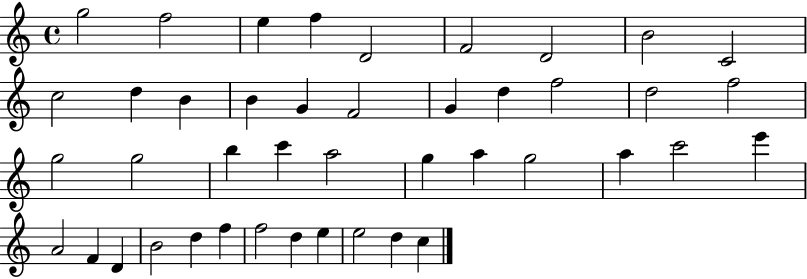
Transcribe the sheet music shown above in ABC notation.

X:1
T:
M:C
L:1/8
K:C
g4 f4 | e2 f2 D4 | F4 D4 | B4 C4 |
c4 d2 B2 | B2 G2 F4 | G2 d2 f4 | d4 f4 |
g4 g4 | b2 c'2 a4 | g2 a2 g4 | a2 c'4 e'2 |
A4 F2 D2 | B4 d2 f2 | f4 d2 e2 | e4 d2 c2 |]